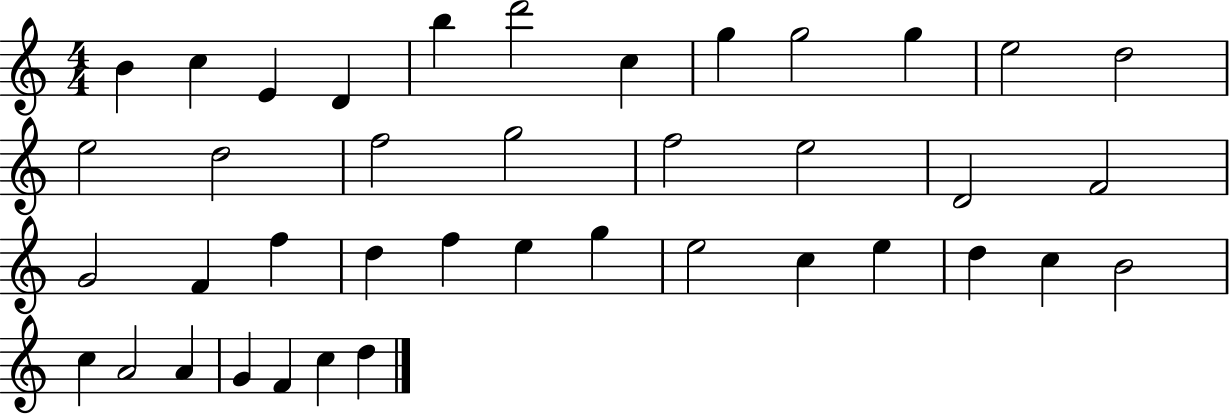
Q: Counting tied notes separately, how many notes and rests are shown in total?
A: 40